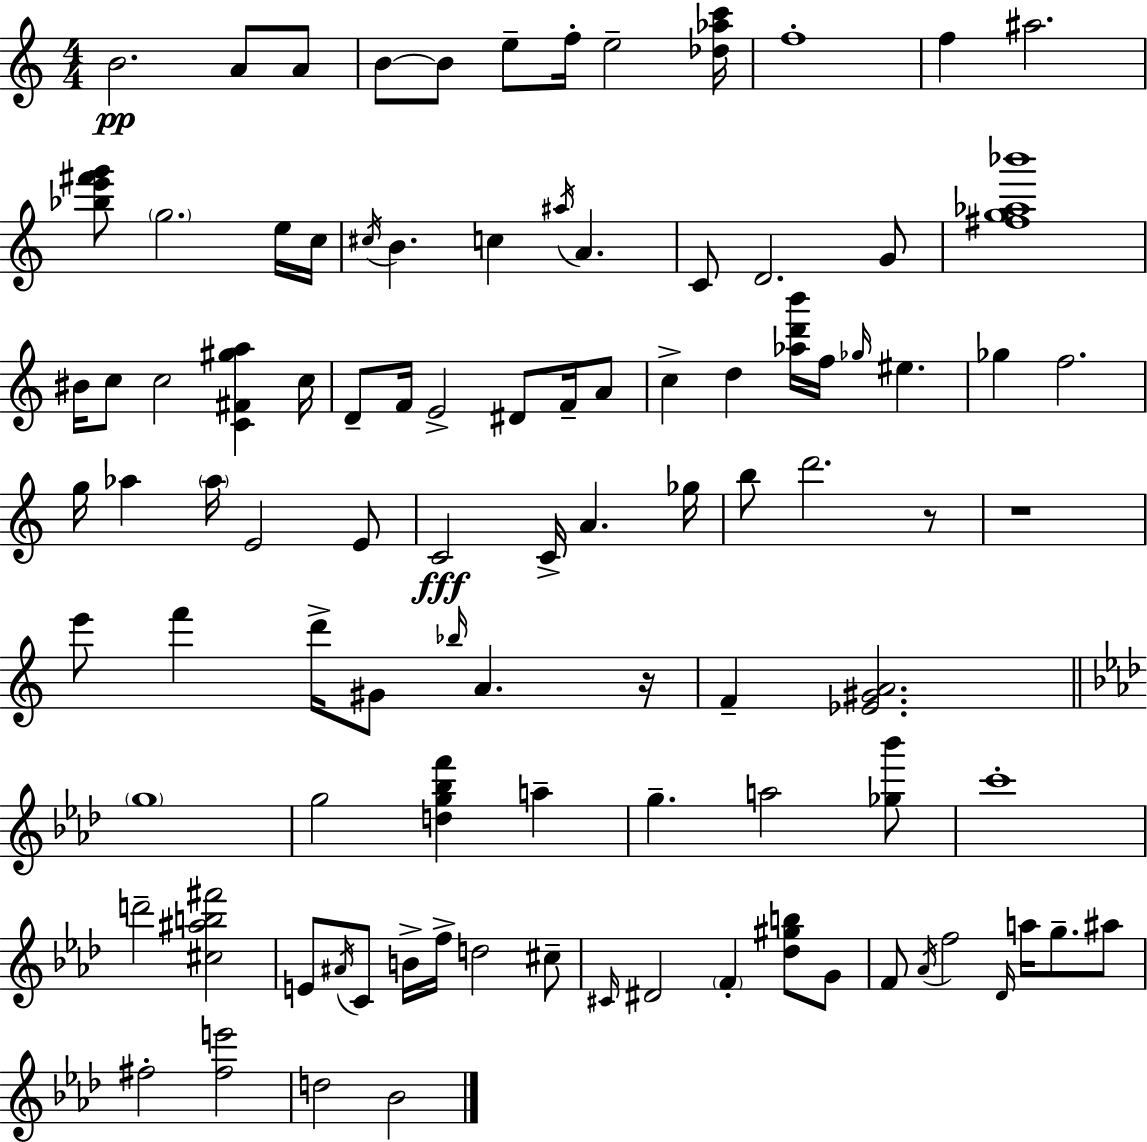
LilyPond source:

{
  \clef treble
  \numericTimeSignature
  \time 4/4
  \key c \major
  b'2.\pp a'8 a'8 | b'8~ b'8 e''8-- f''16-. e''2-- <des'' aes'' c'''>16 | f''1-. | f''4 ais''2. | \break <bes'' e''' fis''' g'''>8 \parenthesize g''2. e''16 c''16 | \acciaccatura { cis''16 } b'4. c''4 \acciaccatura { ais''16 } a'4. | c'8 d'2. g'8 | <fis'' g'' aes'' bes'''>1 | \break bis'16 c''8 c''2 <c' fis' gis'' a''>4 c''16 | d'8-- f'16 e'2-> dis'8 f'16-- a'8 | c''4-> d''4 <aes'' d''' b'''>16 f''16 \grace { ges''16 } eis''4. | ges''4 f''2. | \break g''16 aes''4 \parenthesize aes''16 e'2 e'8 | c'2\fff c'16-> a'4. ges''16 | b''8 d'''2. r8 | r1 | \break e'''8 f'''4 d'''16-> gis'8 \grace { bes''16 } a'4. r16 | f'4-- <ees' gis' a'>2. | \bar "||" \break \key f \minor \parenthesize g''1 | g''2 <d'' g'' bes'' f'''>4 a''4-- | g''4.-- a''2 <ges'' bes'''>8 | c'''1-. | \break d'''2-- <cis'' ais'' b'' fis'''>2 | e'8 \acciaccatura { ais'16 } c'8 b'16-> f''16-> d''2 cis''8-- | \grace { cis'16 } dis'2 \parenthesize f'4-. <des'' gis'' b''>8 g'8 | f'8 \acciaccatura { aes'16 } f''2 \grace { des'16 } a''16 g''8.-- ais''8 | \break fis''2-. <fis'' e'''>2 | d''2 bes'2 | \bar "|."
}